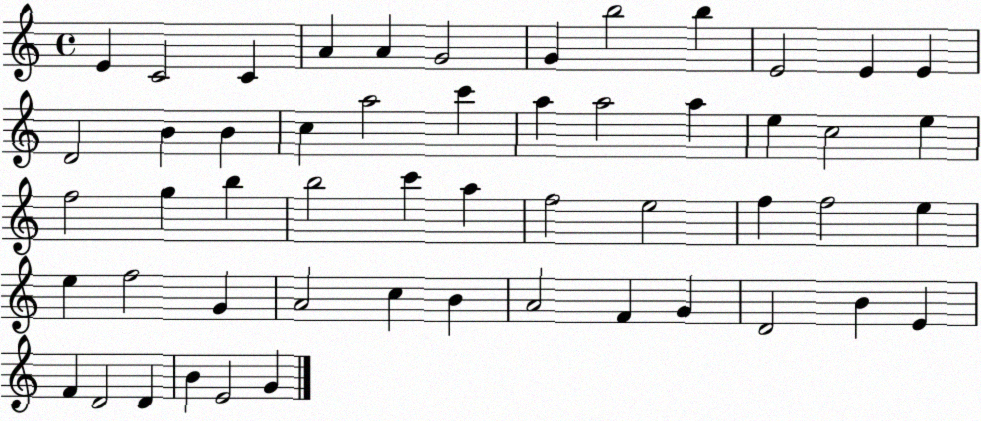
X:1
T:
M:C
L:1/8
K:C
E2 C4 C2 | A2 A2 G4 | G2 b4 b2 | E4 E2 E2 |
D4 B2 B2 | c2 a4 c'2 | a2 a4 a2 | e2 c4 e2 |
f4 g2 b2 | b4 c'2 a2 | f4 e4 | f2 f4 e2 |
e2 f4 G2 | A4 c2 B2 | A4 F2 G2 | D4 B2 E2 |
F2 D4 D2 | B2 E4 G2 |]